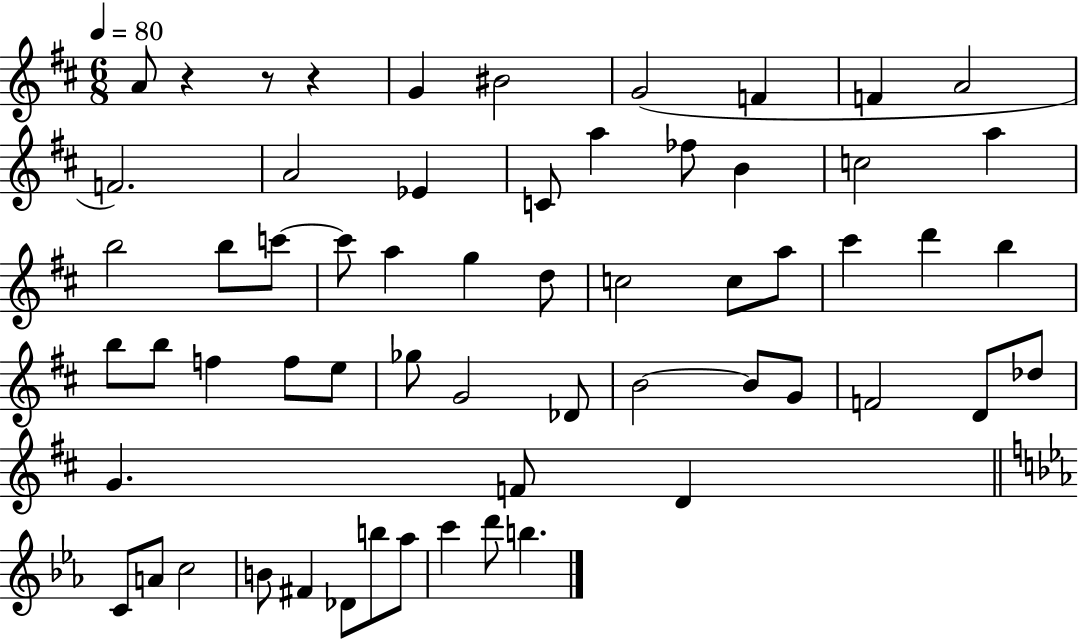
X:1
T:
M:6/8
L:1/8
Q:1/4=80
K:D
A z2 z z2 | G2 ^B4 | (G4 =F2 | =F2 A4 |
=F6) | A4 _E2 | =C a2 _f B2 | =c4 a2 |
b4 b =c'- | =c' a2 g2 d | =c4 =c a | c'2 d'2 b2 |
b b =f2 =f e | _g =G4 _D | B4- B G | =F4 D _d |
G3 =F D2 ||
K:Cm
C =A c4 | =B ^F2 _D =b a | c'2 d' =b3 |]